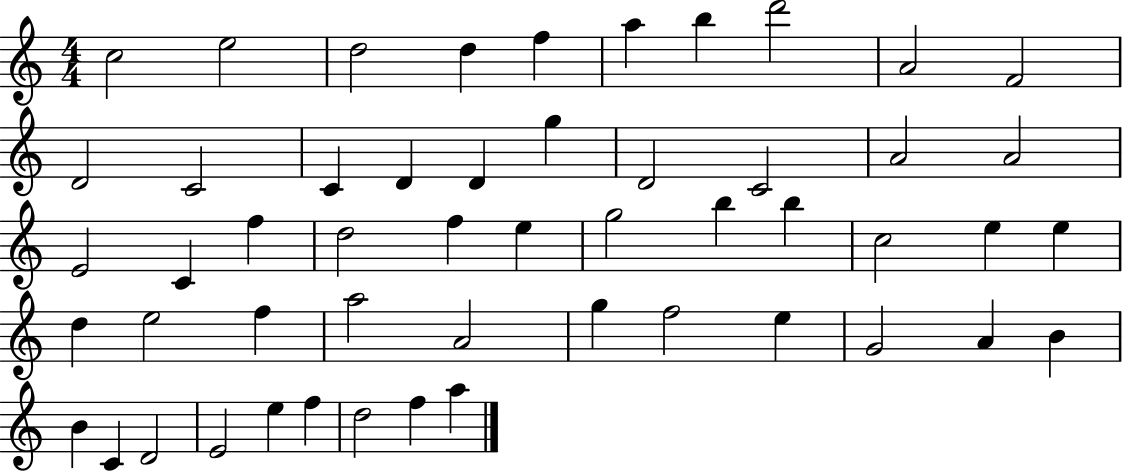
{
  \clef treble
  \numericTimeSignature
  \time 4/4
  \key c \major
  c''2 e''2 | d''2 d''4 f''4 | a''4 b''4 d'''2 | a'2 f'2 | \break d'2 c'2 | c'4 d'4 d'4 g''4 | d'2 c'2 | a'2 a'2 | \break e'2 c'4 f''4 | d''2 f''4 e''4 | g''2 b''4 b''4 | c''2 e''4 e''4 | \break d''4 e''2 f''4 | a''2 a'2 | g''4 f''2 e''4 | g'2 a'4 b'4 | \break b'4 c'4 d'2 | e'2 e''4 f''4 | d''2 f''4 a''4 | \bar "|."
}